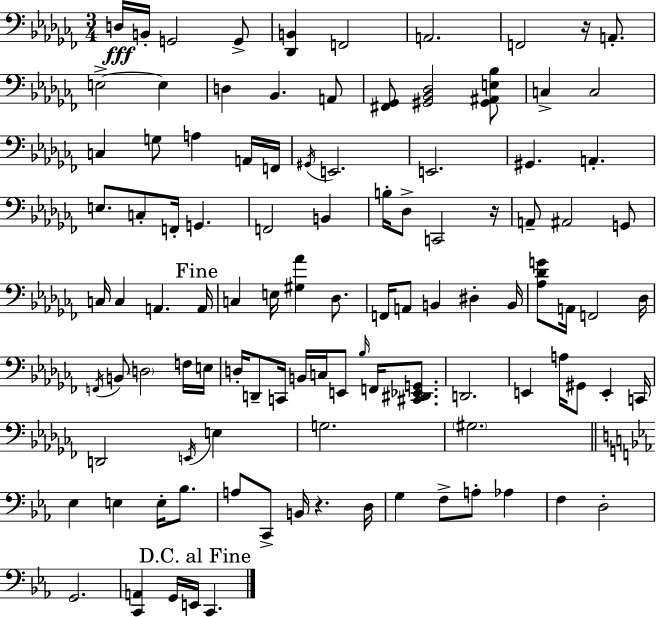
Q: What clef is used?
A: bass